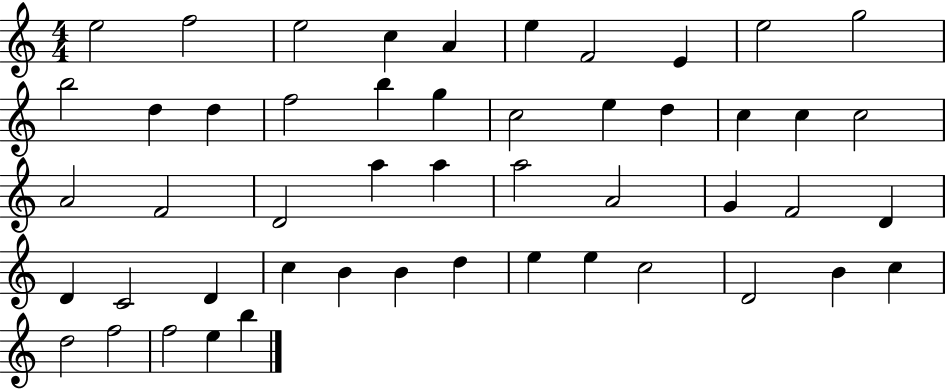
X:1
T:
M:4/4
L:1/8
K:C
e4 f4 | e4 c2 A2 | e2 F4 E2 | e4 g4 |
b4 d2 d2 | f4 b2 g2 | c4 e2 d2 | c2 c2 c4 |
A4 F4 | D4 a2 a2 | a4 A4 | G2 F4 D2 |
D2 C4 D2 | c2 B2 B2 d2 | e2 e2 c4 | D4 B2 c2 |
d4 f4 | f4 e2 b2 |]